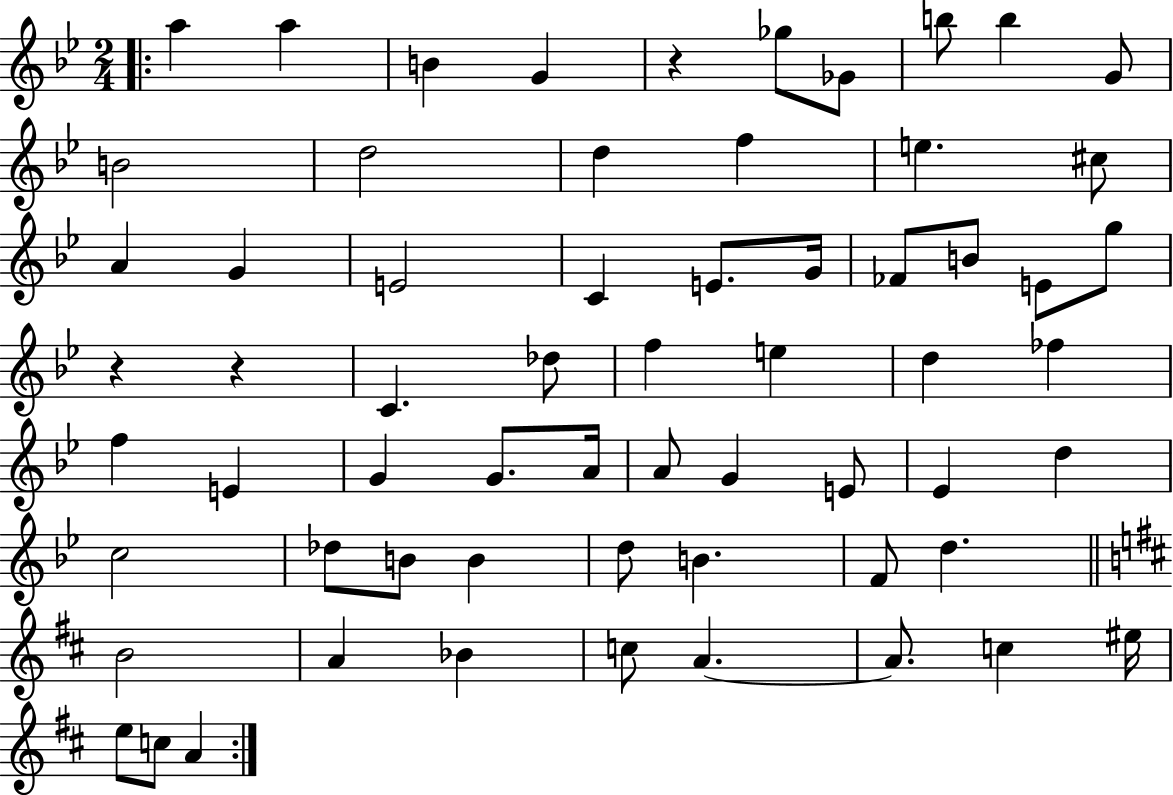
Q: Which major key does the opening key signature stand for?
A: Bb major